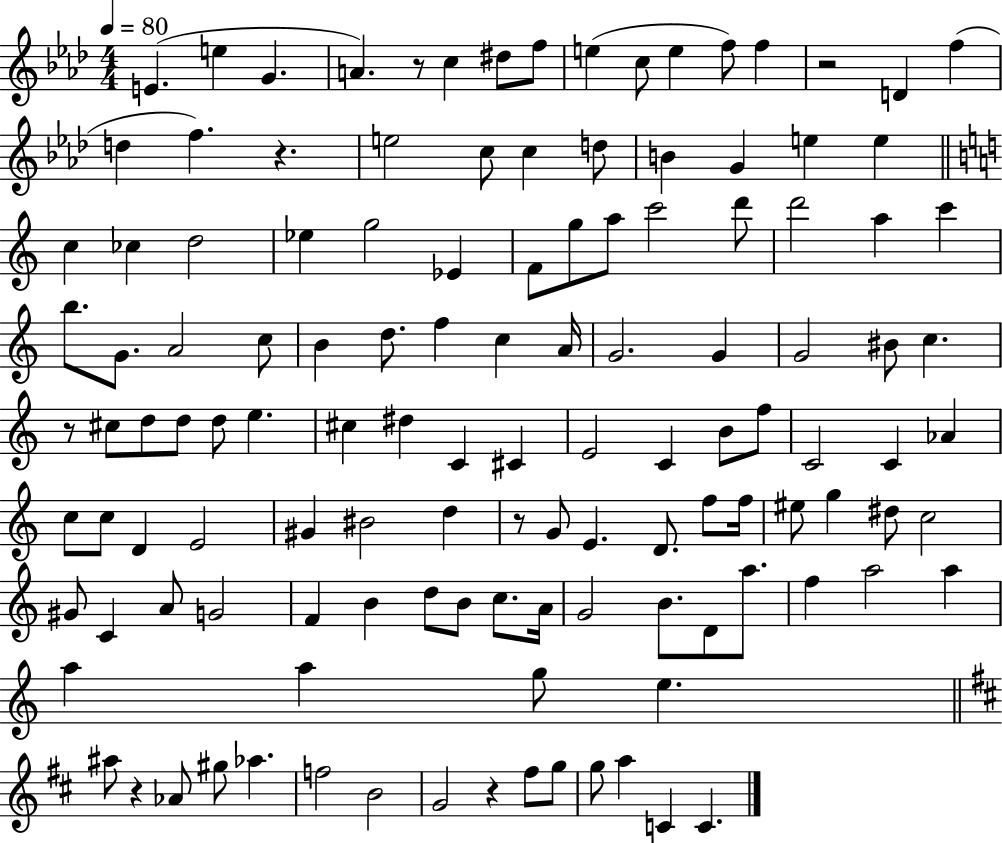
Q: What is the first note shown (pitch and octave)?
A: E4